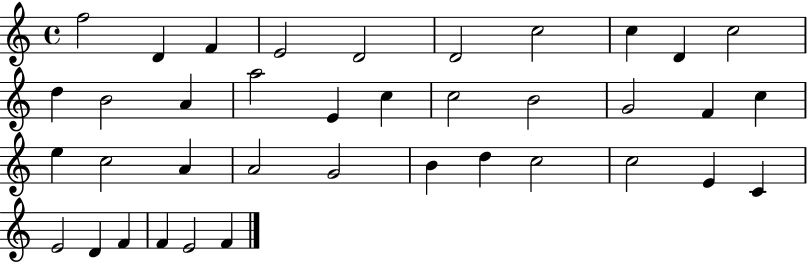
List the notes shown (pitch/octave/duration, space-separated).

F5/h D4/q F4/q E4/h D4/h D4/h C5/h C5/q D4/q C5/h D5/q B4/h A4/q A5/h E4/q C5/q C5/h B4/h G4/h F4/q C5/q E5/q C5/h A4/q A4/h G4/h B4/q D5/q C5/h C5/h E4/q C4/q E4/h D4/q F4/q F4/q E4/h F4/q